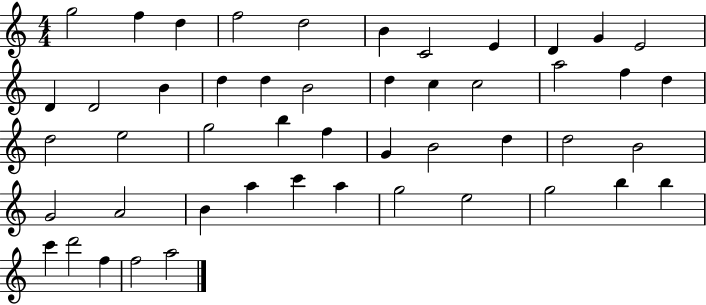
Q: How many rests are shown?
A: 0